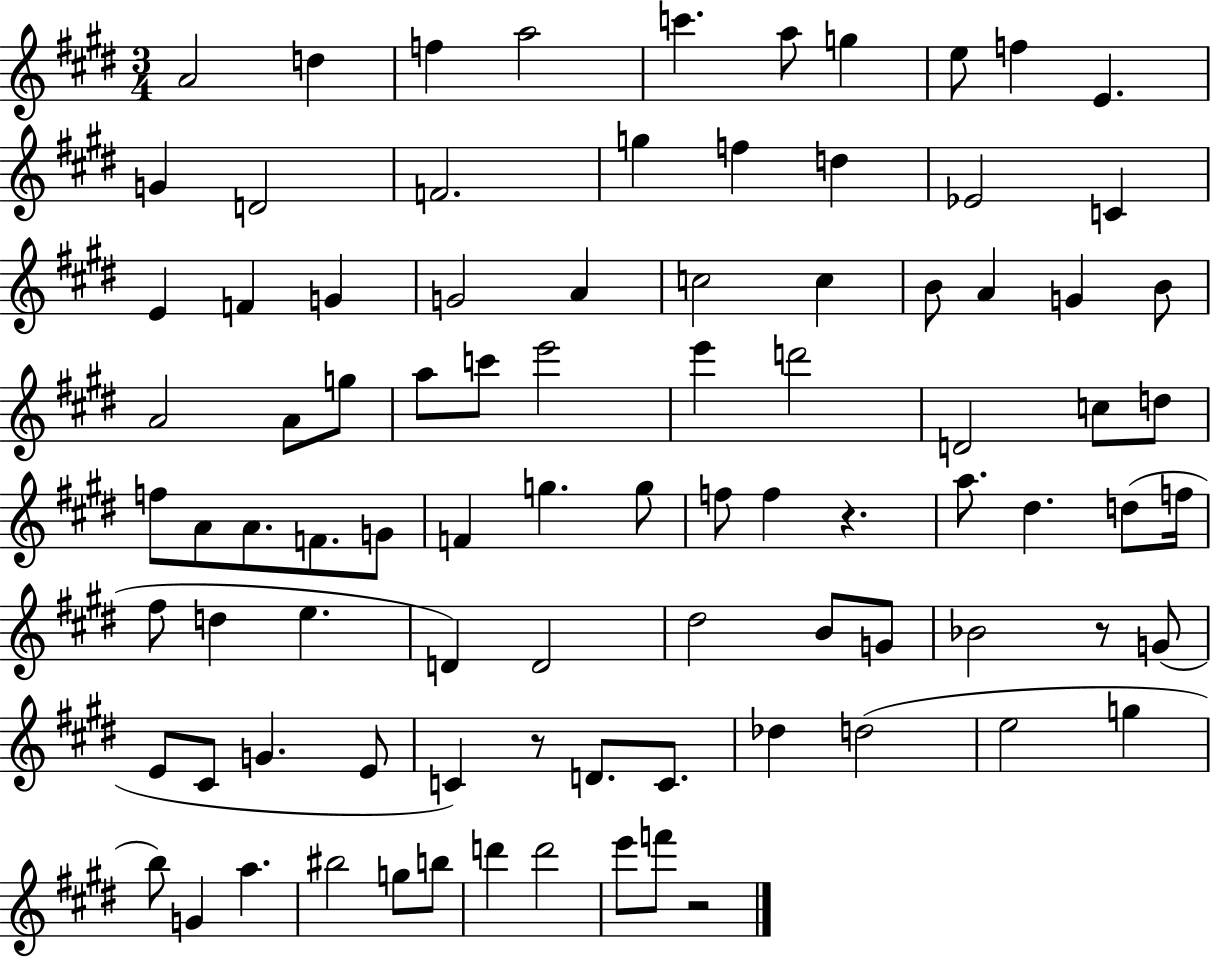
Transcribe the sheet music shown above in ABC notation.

X:1
T:
M:3/4
L:1/8
K:E
A4 =d2 | =f2 a4 | =c'3 a =g2 | e =f2 E3 |
=G2 =D4 | =F6 | =g2 =f2 =d2 | _E4 =C2 |
E2 =F2 =G2 | =G4 A2 | =c4 =c2 | B A2 =G2 B |
A4 A =g | a =c' e'4 | e'2 =d'4 | =D4 =c =d |
=f A A3/2 =F3/2 =G | =F2 =g3 =g | =f =f2 z3 | a3/2 d3 (=d =f/2 |
f =d2 e3 | =D2) =D4 | d4 B =G | _B4 z (=G |
E C =G3 E | =C2) z =D3/2 =C3/2 | _d2 (=d4 | e4 =g2 |
b) =G2 a3 | ^b4 =g =b | =d'2 =d'4 | e' =f' z4 |]